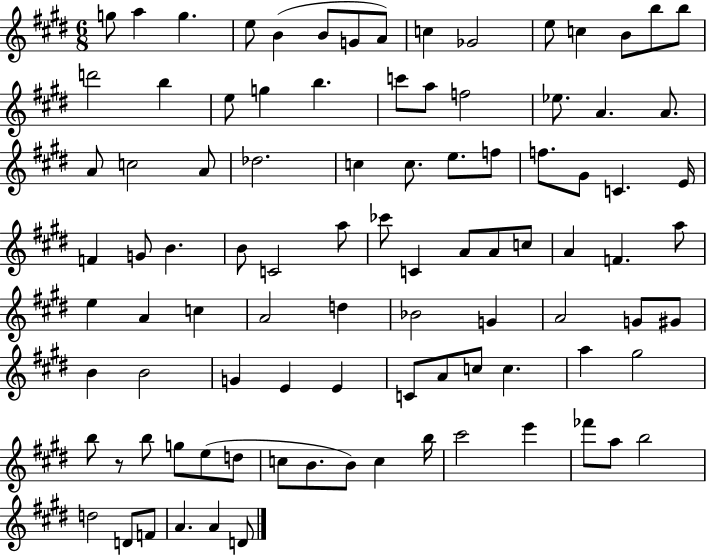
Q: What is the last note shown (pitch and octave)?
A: D4